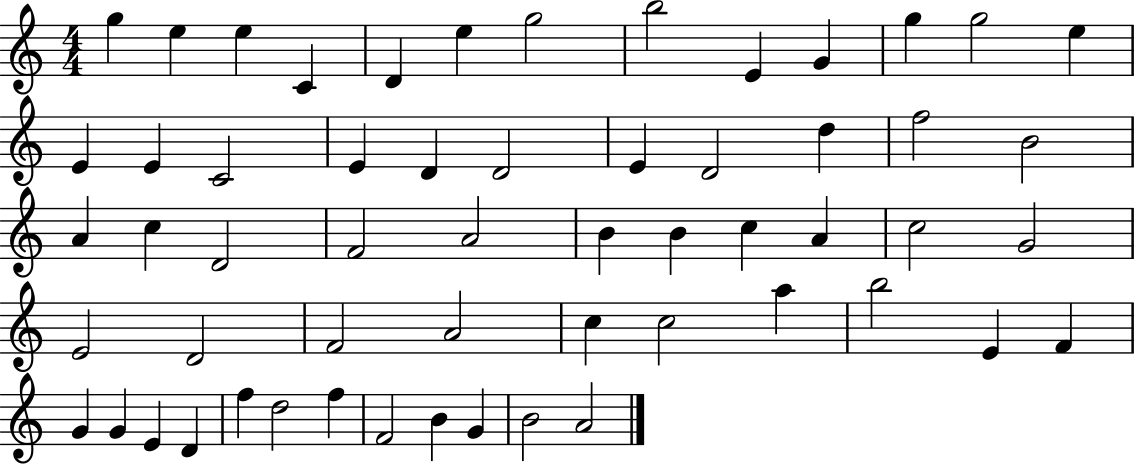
X:1
T:
M:4/4
L:1/8
K:C
g2 e2 e2 C2 | D2 e2 g4 | b4 E2 G2 | g2 g4 e2 |
E2 E2 C4 | E2 D2 D4 | E2 D4 d2 | f4 B4 |
A2 c2 D4 | F4 A4 | B2 B2 c2 A2 | c4 G4 |
E4 D4 | F4 A4 | c2 c4 a2 | b4 E2 F2 |
G2 G2 E2 D2 | f2 d4 f2 | F4 B2 G2 | B4 A4 |]